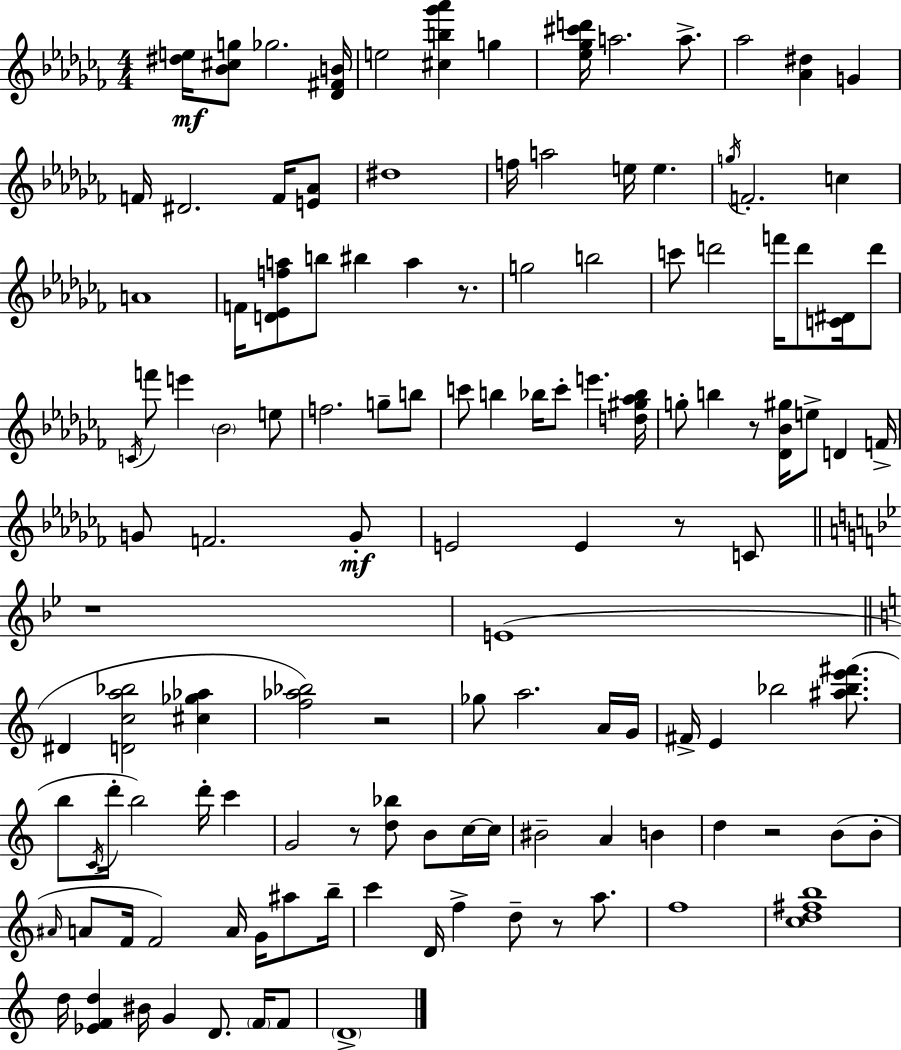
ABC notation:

X:1
T:
M:4/4
L:1/8
K:Abm
!mf![^d=e]/2 [B^c=g] _g6 [_D^F=B]/2 | =e4 [^c=bg'a']2 =g2 | [eg^c'=d']/2 =a6 !accent!=a3/2 | a4 [A^d]2 =G2 |
=F/2 ^D6 =F/2 [=EA] | ^d8 | =f/2 =a4 =e/2 =e3 | {/=g/2} .=F6 =c2 |
=A8 | =F/2 [=DE=f=a] =b ^b2 =a2 z3/2 | =g4 =b4 | =c' =d'4 =f'/2 =d' [=C^D]/2 =d' |
{/=C/2} =f' =e'2 B4 =e | =f6 !tenuto!=g =b | =c' =b2 _b/2 .=c' =e'3 [=d^ga_b]/2 | .=g =b2 z [D_B^g]/2 !accent!=e =D2 !accent!=F/2 |
=G =F6 !mf!.=G | =E4 =E2 z =C ||
K:Gm
z8 | (=E8 ||
K:Am
^D2 [=Dca_b]4 [^c_g_a]2 | [f_a_b]4) z4 | _g a6 A/2 =G/2 | !accent!^F/2 E2 _b4 ([^a_be'^f']3/2 |
b {/C/2} .d'/2 b4) .d'/2 c'2 | G4 z [d_b] =B c/2- c/2 | !tenuto!^B4 A2 =B2 | d2 z4 (B .B |
{^A/2} =A F/2 F4) =A/2 G/2 ^a !tenuto!b/2 | c'2 D/2 !accent!f2 !tenuto!d z a3/2 | f8 | [cd^fb]8 |
d/2 [_EFd]2 ^B/2 G2 D3/2 F/2 F | !accent!D8 |]